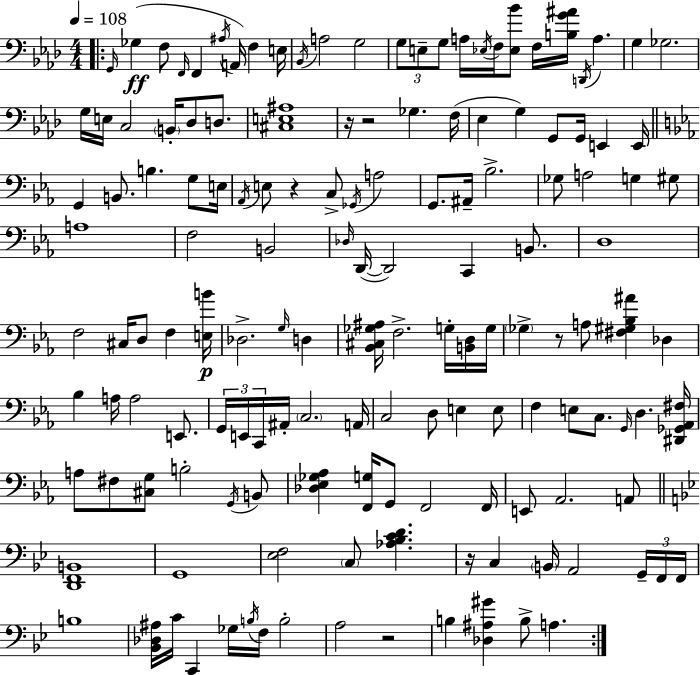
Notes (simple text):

{G2/s} Gb3/q F3/e {F2/s} F2/q {A#3/s} A2/s F3/q E3/s {Bb2/s} A3/h G3/h 3(G3/e E3/e G3/e) A3/s {Eb3/s} F3/s [Eb3,Bb4]/e F3/s [B3,G4,A#4]/s {D2/s} A3/q. G3/q Gb3/h. G3/s E3/s C3/h B2/s Db3/e D3/e. [C#3,E3,A#3]/w R/s R/h Gb3/q. F3/s Eb3/q G3/q G2/e G2/s E2/q E2/s G2/q B2/e. B3/q. G3/e E3/s {Ab2/s} E3/e R/q C3/e {Gb2/s} A3/h G2/e. A#2/s Bb3/h. Gb3/e A3/h G3/q G#3/e A3/w F3/h B2/h {Db3/s} D2/s D2/h C2/q B2/e. D3/w F3/h C#3/s D3/e F3/q [E3,B4]/s Db3/h. {G3/s} D3/q [Bb2,C#3,Gb3,A#3]/s F3/h. G3/s [B2,D3]/s G3/s Gb3/q R/e A3/e [F#3,G#3,Bb3,A#4]/q Db3/q Bb3/q A3/s A3/h E2/e. 3(G2/s E2/s C2/s) A#2/s C3/h. A2/s C3/h D3/e E3/q E3/e F3/q E3/e C3/e. {G2/s} D3/q. [D#2,Gb2,Ab2,F#3]/s A3/e F#3/e [C#3,G3]/e B3/h {G2/s} B2/e [Db3,Eb3,Gb3,Ab3]/q [F2,G3]/s G2/e F2/h F2/s E2/e Ab2/h. A2/e [D2,F2,B2]/w G2/w [Eb3,F3]/h C3/e [Ab3,Bb3,C4,D4]/q. R/s C3/q B2/s A2/h 3(G2/s F2/s F2/s) B3/w [Bb2,Db3,A#3]/s C4/s C2/q Gb3/s {B3/s} F3/s B3/h A3/h R/h B3/q [Db3,A#3,G#4]/q B3/e A3/q.